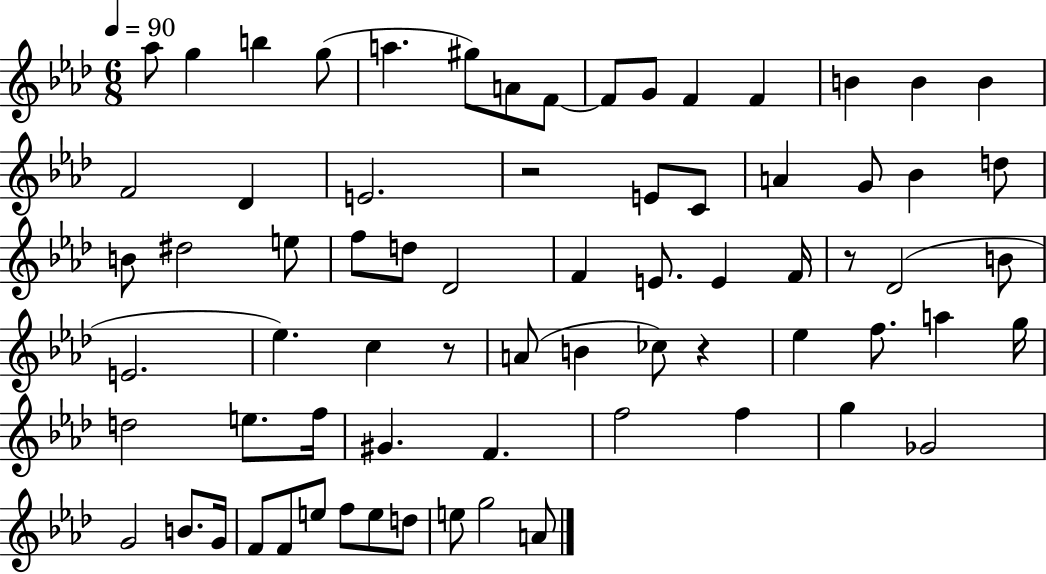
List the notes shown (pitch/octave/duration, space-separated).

Ab5/e G5/q B5/q G5/e A5/q. G#5/e A4/e F4/e F4/e G4/e F4/q F4/q B4/q B4/q B4/q F4/h Db4/q E4/h. R/h E4/e C4/e A4/q G4/e Bb4/q D5/e B4/e D#5/h E5/e F5/e D5/e Db4/h F4/q E4/e. E4/q F4/s R/e Db4/h B4/e E4/h. Eb5/q. C5/q R/e A4/e B4/q Cb5/e R/q Eb5/q F5/e. A5/q G5/s D5/h E5/e. F5/s G#4/q. F4/q. F5/h F5/q G5/q Gb4/h G4/h B4/e. G4/s F4/e F4/e E5/e F5/e E5/e D5/e E5/e G5/h A4/e